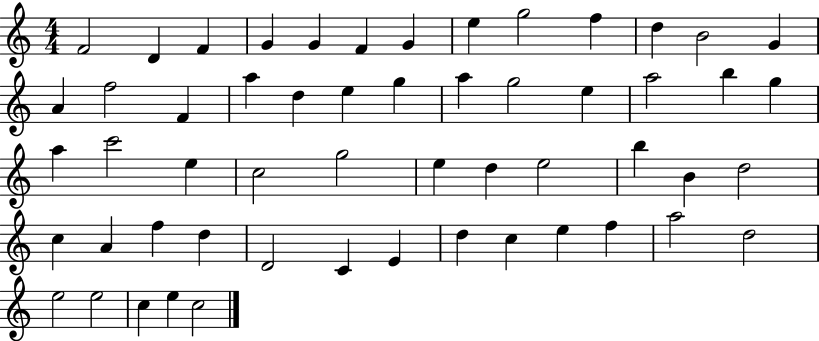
F4/h D4/q F4/q G4/q G4/q F4/q G4/q E5/q G5/h F5/q D5/q B4/h G4/q A4/q F5/h F4/q A5/q D5/q E5/q G5/q A5/q G5/h E5/q A5/h B5/q G5/q A5/q C6/h E5/q C5/h G5/h E5/q D5/q E5/h B5/q B4/q D5/h C5/q A4/q F5/q D5/q D4/h C4/q E4/q D5/q C5/q E5/q F5/q A5/h D5/h E5/h E5/h C5/q E5/q C5/h